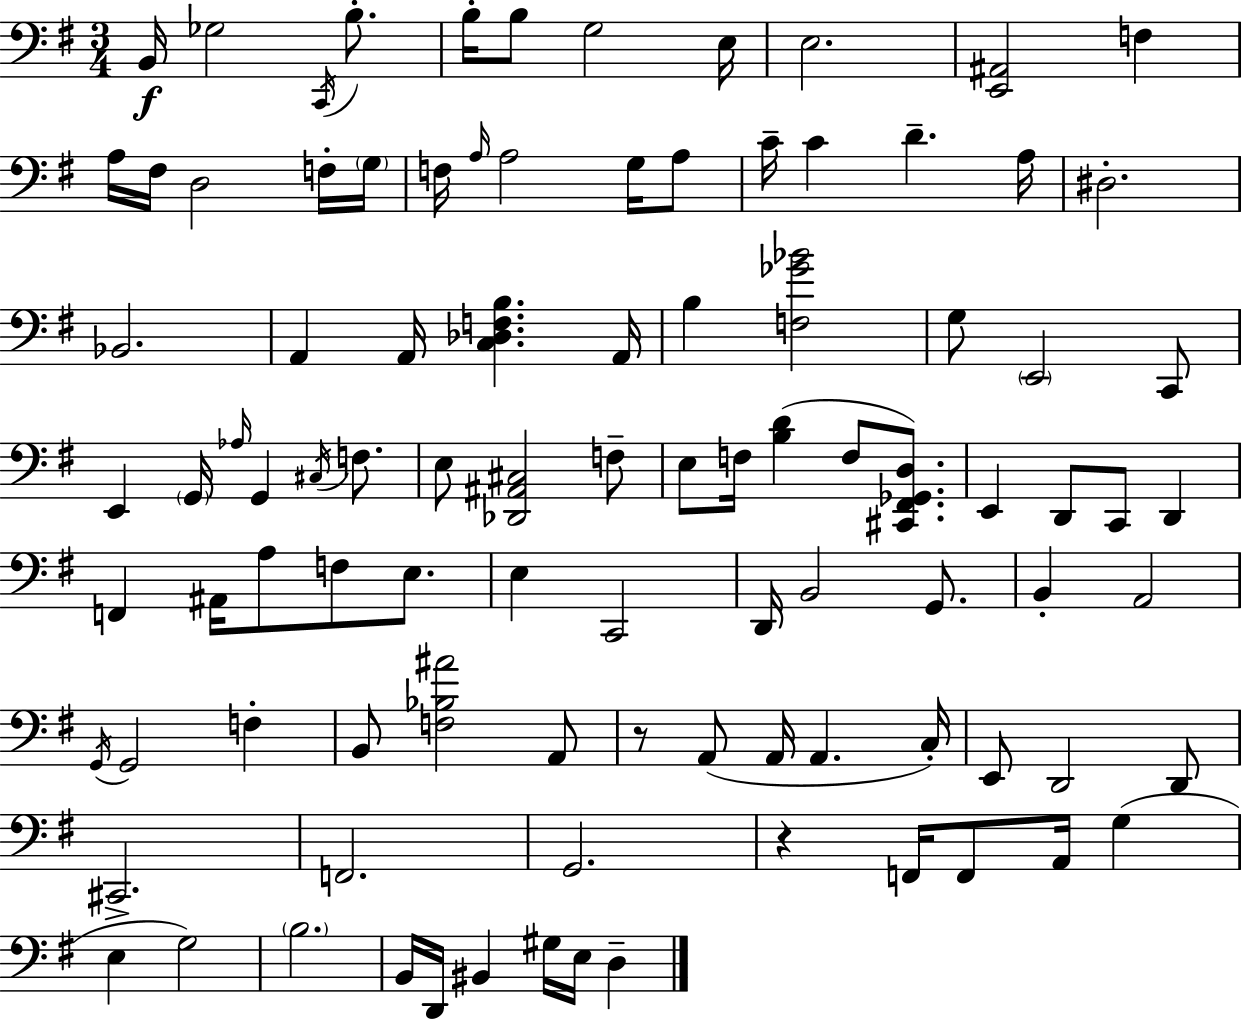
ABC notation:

X:1
T:
M:3/4
L:1/8
K:Em clef=bass
!f!B,,/2 _G,4 {/C,,/2} .B,3/2 | .B,/2 B, G,4 E,/2 | E,6 | [E,,^A,,]4 =F,2 |
A,/2 F,/2 D,4 .=F,/2 G,/2 | =F,/2 {A,/2} A,4 G,/2 A, | !tenuto!C/2 C2 !tenuto!D3 A,/2 | .^D,6 |
_B,,6 | A,,2 A,,/2 [C,_D,=F,B,]3 A,,/2 | B,2 [=F,_G_B]4 | G, E,,4 C,, |
E,,2 G,,/2 {_A,/2} G,,2 {/^C,/2} =F,3/2 | E, [_D,,^A,,^C,]4 !tenuto!=F, | E, =F,/2 ([B,D]2 =F, [^C,,^F,,_G,,D,]3/2) | E,,2 D,, C,, D,,2 |
=F,,2 ^A,,/2 =A, =F, E,3/2 | E,2 C,,4 | D,,/2 B,,4 G,,3/2 | .B,,2 A,,4 |
{/G,,/2} G,,4 .=F,2 | B,, [=F,_B,^A]4 =A,, | z (A,, A,,/2 A,,3 .C,/2) | E,, D,,4 D,, |
!accent!^C,,6 | =F,,6 | G,,6 | z2 =F,,/2 =F,, A,,/2 (G,2 |
E,2 G,4) | B,6 | B,,/2 D,,/2 ^B,,2 ^G,/2 E,/2 !tenuto!D,2 |]